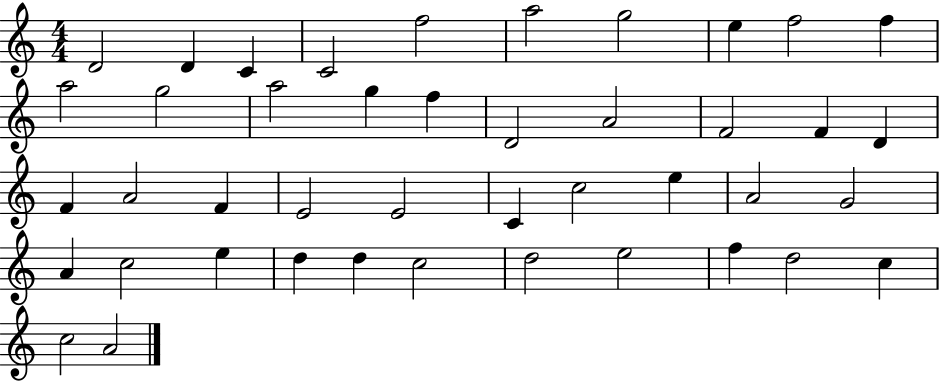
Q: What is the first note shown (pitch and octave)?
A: D4